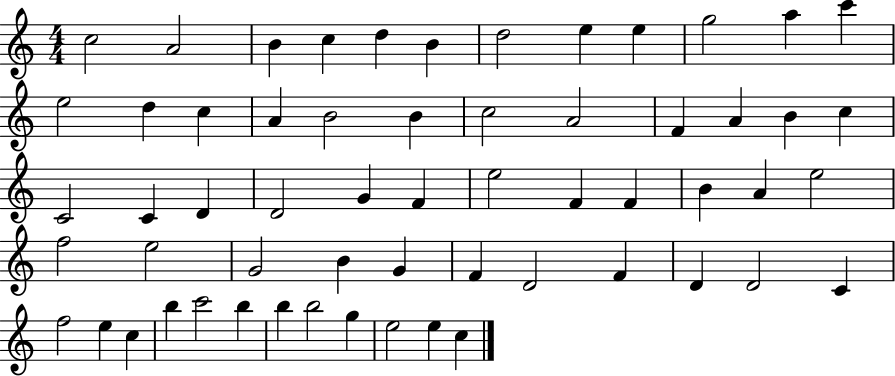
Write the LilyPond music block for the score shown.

{
  \clef treble
  \numericTimeSignature
  \time 4/4
  \key c \major
  c''2 a'2 | b'4 c''4 d''4 b'4 | d''2 e''4 e''4 | g''2 a''4 c'''4 | \break e''2 d''4 c''4 | a'4 b'2 b'4 | c''2 a'2 | f'4 a'4 b'4 c''4 | \break c'2 c'4 d'4 | d'2 g'4 f'4 | e''2 f'4 f'4 | b'4 a'4 e''2 | \break f''2 e''2 | g'2 b'4 g'4 | f'4 d'2 f'4 | d'4 d'2 c'4 | \break f''2 e''4 c''4 | b''4 c'''2 b''4 | b''4 b''2 g''4 | e''2 e''4 c''4 | \break \bar "|."
}